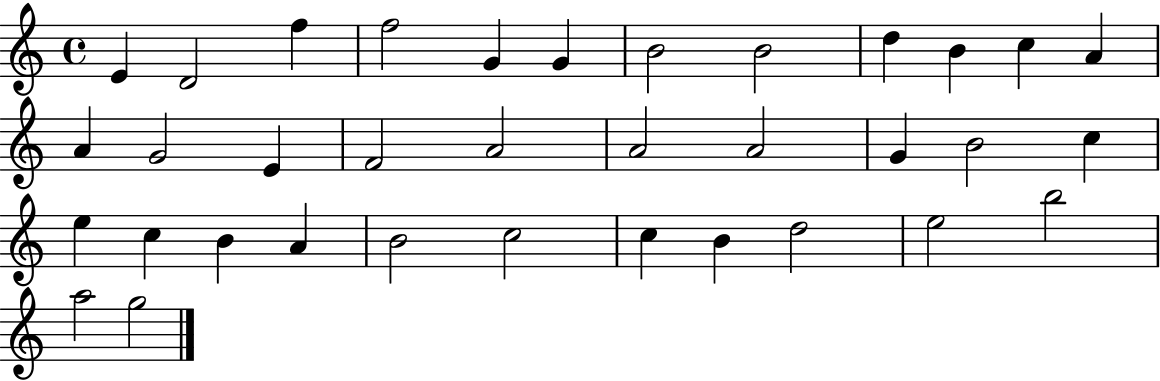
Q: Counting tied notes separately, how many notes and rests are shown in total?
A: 35